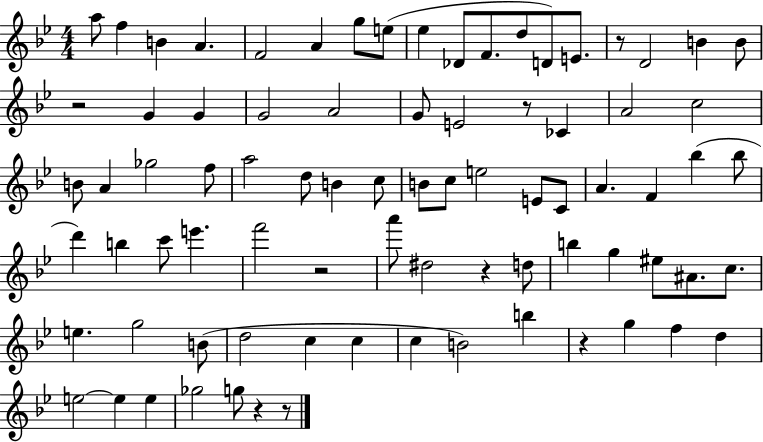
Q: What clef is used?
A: treble